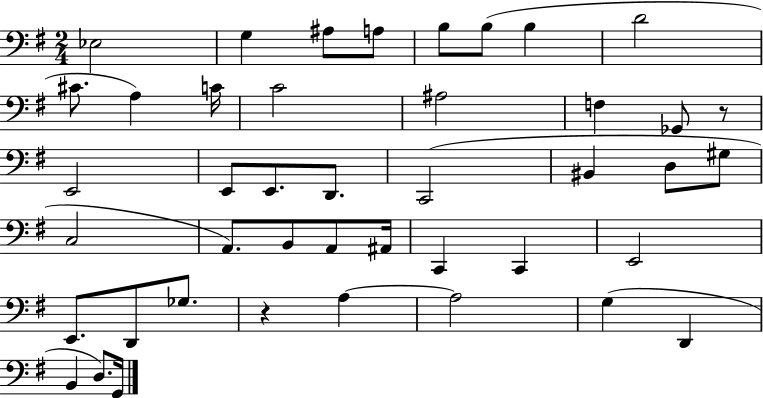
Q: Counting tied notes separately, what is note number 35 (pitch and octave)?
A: A3